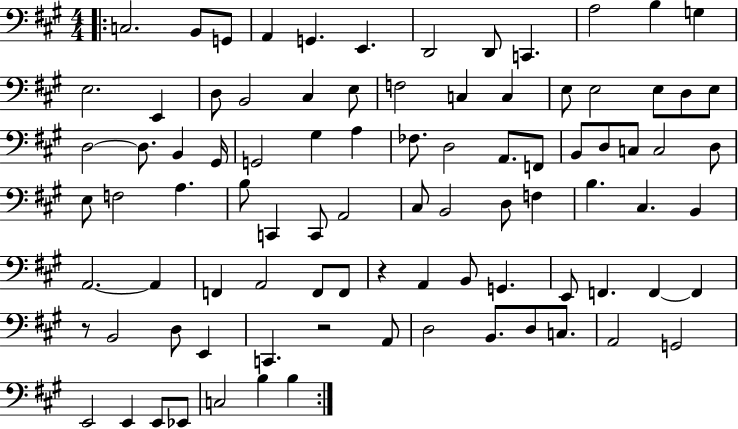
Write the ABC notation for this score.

X:1
T:
M:4/4
L:1/8
K:A clef=bass
|: =C,6 B,, =G,, | A,,2 =G,,3 E,,3 | D,,4 D,, =C,,3 | A,4 B,2 =G,2 |
E,6 E,,2 | D, B,,4 C,2 E, | =F,4 =C,2 =C,2 | E, E,4 E, D, E, |
D,4- D,3/2 B,,2 G,,/2 | =G,,4 ^G,2 A,2 | _F,3/2 D,4 A,,3/2 =F,, | B,, D, =C, =C,4 D, |
E, =F,4 A,3 | B, =C,,2 =C,, A,,4 | C, B,,4 D, =F,2 | B,3 C,3 B,,2 |
A,,6- A,,2 | =F,,2 A,,4 =F,, =F,, | z2 A,,2 B,, =G,,3 | E,, =F,,3 =F,,2- =F,,2 |
z B,,4 D, E,,2 | =C,,3 z4 A,, | D,4 B,,3/2 D, =C,3/2 | A,,4 =G,,4 |
E,,4 E,,2 E,, _E,, | =C,4 B,2 B,2 :|